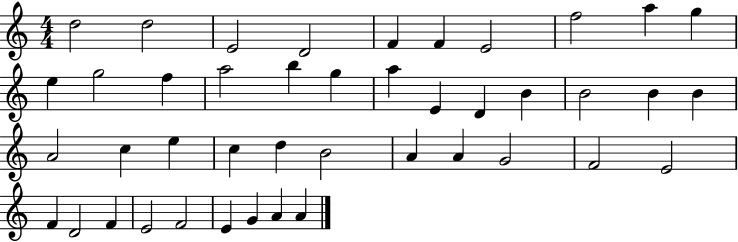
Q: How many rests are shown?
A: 0